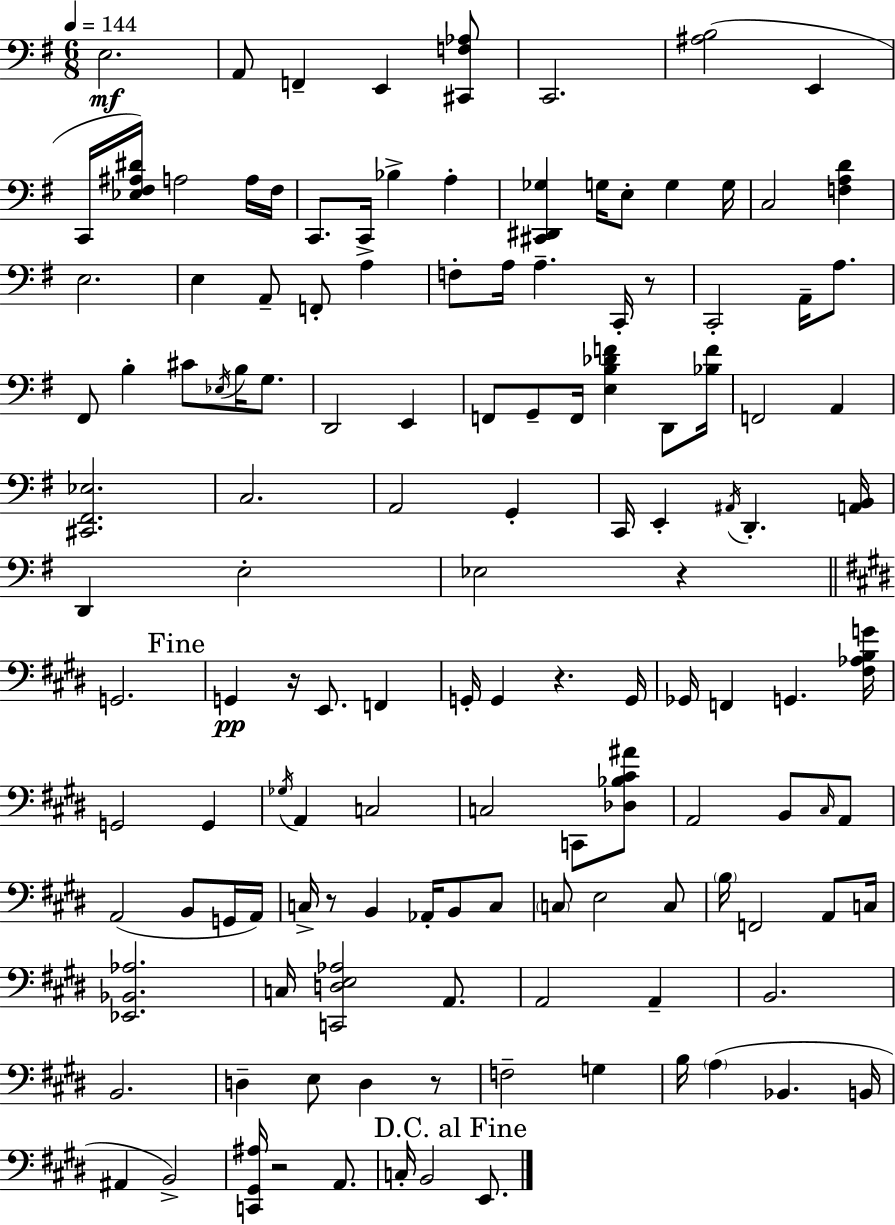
E3/h. A2/e F2/q E2/q [C#2,F3,Ab3]/e C2/h. [A#3,B3]/h E2/q C2/s [Eb3,F#3,A#3,D#4]/s A3/h A3/s F#3/s C2/e. C2/s Bb3/q A3/q [C#2,D#2,Gb3]/q G3/s E3/e G3/q G3/s C3/h [F3,A3,D4]/q E3/h. E3/q A2/e F2/e A3/q F3/e A3/s A3/q. C2/s R/e C2/h A2/s A3/e. F#2/e B3/q C#4/e {Eb3/s} B3/s G3/e. D2/h E2/q F2/e G2/e F2/s [E3,B3,Db4,F4]/q D2/e [Bb3,F4]/s F2/h A2/q [C#2,F#2,Eb3]/h. C3/h. A2/h G2/q C2/s E2/q {A#2/s} D2/q. [A2,B2]/s D2/q E3/h Eb3/h R/q G2/h. G2/q R/s E2/e. F2/q G2/s G2/q R/q. G2/s Gb2/s F2/q G2/q. [F#3,Ab3,B3,G4]/s G2/h G2/q {Gb3/s} A2/q C3/h C3/h C2/e [Db3,Bb3,C#4,A#4]/e A2/h B2/e {C#3/s} A2/e A2/h B2/e G2/s A2/s C3/s R/e B2/q Ab2/s B2/e C3/e C3/e E3/h C3/e B3/s F2/h A2/e C3/s [Eb2,Bb2,Ab3]/h. C3/s [C2,D3,E3,Ab3]/h A2/e. A2/h A2/q B2/h. B2/h. D3/q E3/e D3/q R/e F3/h G3/q B3/s A3/q Bb2/q. B2/s A#2/q B2/h [C2,G#2,A#3]/s R/h A2/e. C3/s B2/h E2/e.